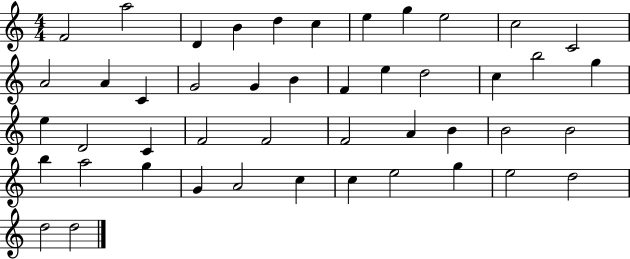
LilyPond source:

{
  \clef treble
  \numericTimeSignature
  \time 4/4
  \key c \major
  f'2 a''2 | d'4 b'4 d''4 c''4 | e''4 g''4 e''2 | c''2 c'2 | \break a'2 a'4 c'4 | g'2 g'4 b'4 | f'4 e''4 d''2 | c''4 b''2 g''4 | \break e''4 d'2 c'4 | f'2 f'2 | f'2 a'4 b'4 | b'2 b'2 | \break b''4 a''2 g''4 | g'4 a'2 c''4 | c''4 e''2 g''4 | e''2 d''2 | \break d''2 d''2 | \bar "|."
}